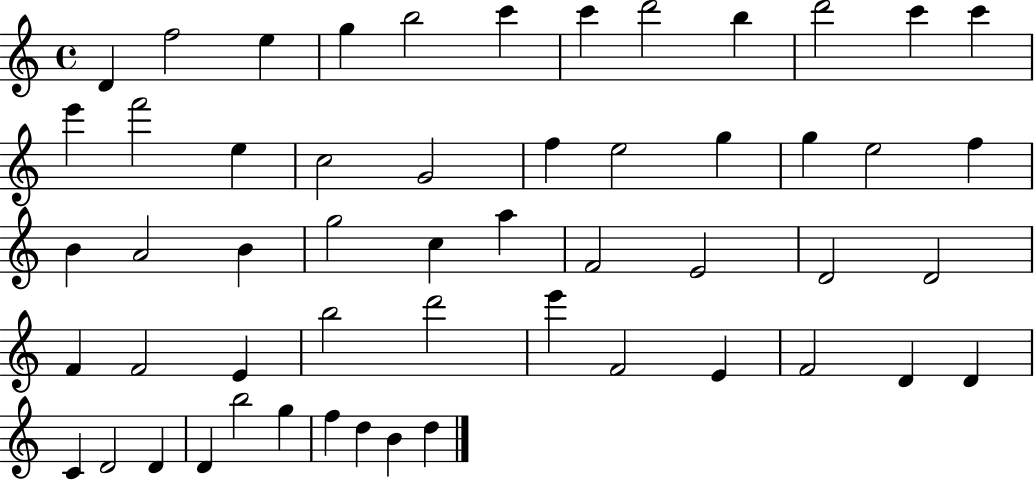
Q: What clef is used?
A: treble